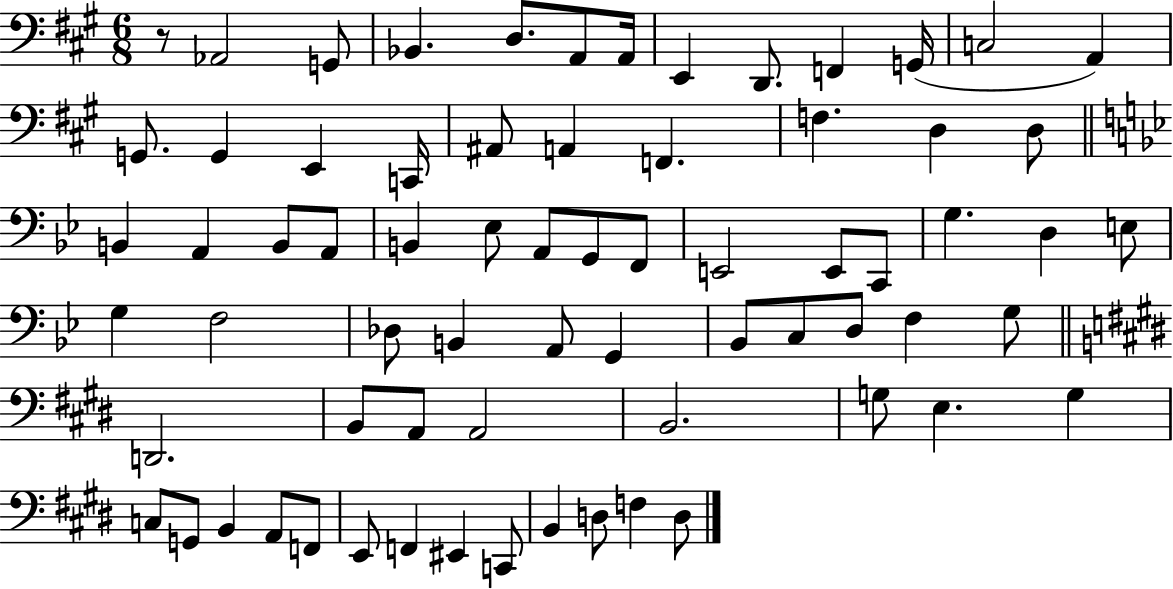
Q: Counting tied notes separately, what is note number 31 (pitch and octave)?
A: F2